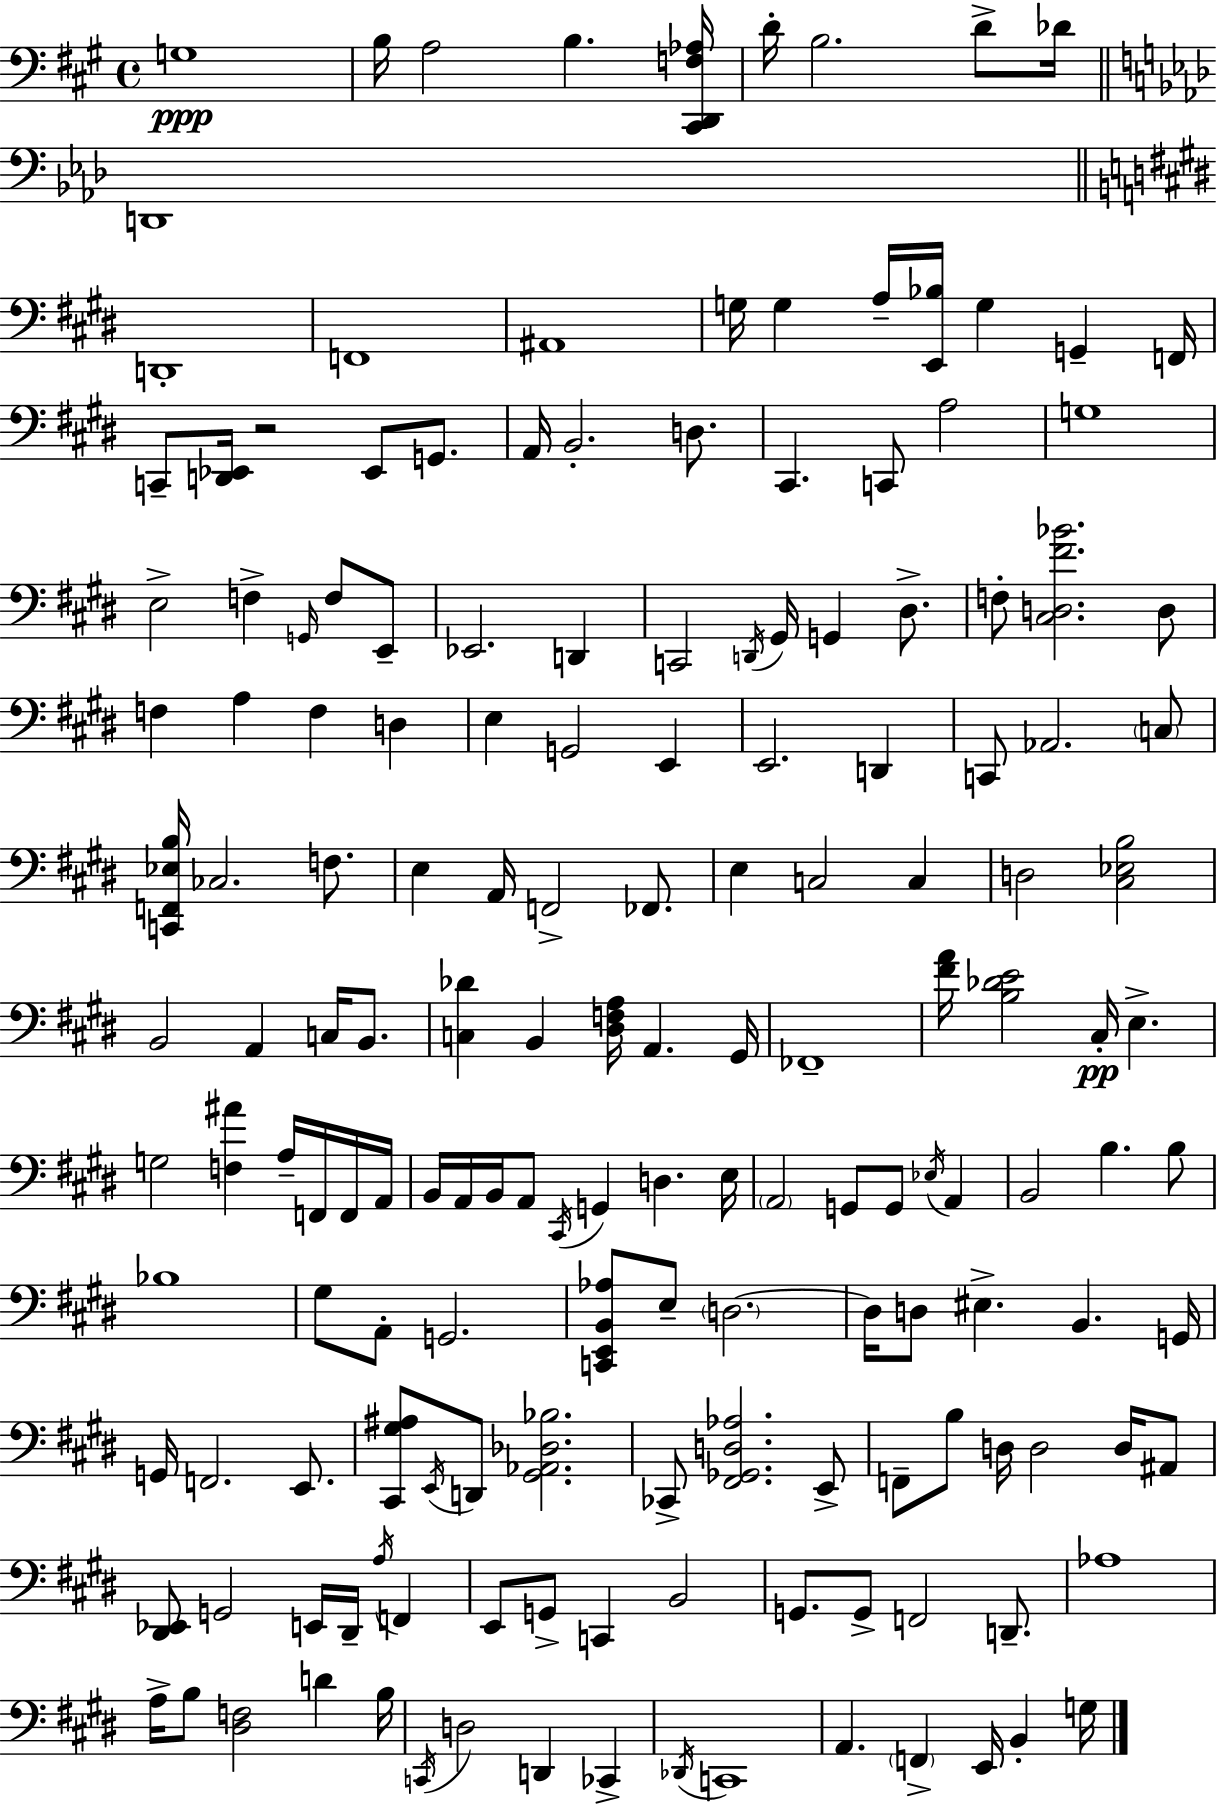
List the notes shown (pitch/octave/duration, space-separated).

G3/w B3/s A3/h B3/q. [C#2,D2,F3,Ab3]/s D4/s B3/h. D4/e Db4/s D2/w D2/w F2/w A#2/w G3/s G3/q A3/s [E2,Bb3]/s G3/q G2/q F2/s C2/e [D2,Eb2]/s R/h Eb2/e G2/e. A2/s B2/h. D3/e. C#2/q. C2/e A3/h G3/w E3/h F3/q {G2/s} F3/e E2/e Eb2/h. D2/q C2/h {D2/s} G#2/s G2/q D#3/e. F3/e [C#3,D3,F#4,Bb4]/h. D3/e F3/q A3/q F3/q D3/q E3/q G2/h E2/q E2/h. D2/q C2/e Ab2/h. C3/e [C2,F2,Eb3,B3]/s Cb3/h. F3/e. E3/q A2/s F2/h Fb2/e. E3/q C3/h C3/q D3/h [C#3,Eb3,B3]/h B2/h A2/q C3/s B2/e. [C3,Db4]/q B2/q [D#3,F3,A3]/s A2/q. G#2/s Fb2/w [F#4,A4]/s [B3,Db4,E4]/h C#3/s E3/q. G3/h [F3,A#4]/q A3/s F2/s F2/s A2/s B2/s A2/s B2/s A2/e {C#2/s} G2/q D3/q. E3/s A2/h G2/e G2/e {Eb3/s} A2/q B2/h B3/q. B3/e Bb3/w G#3/e A2/e G2/h. [C2,E2,B2,Ab3]/e E3/e D3/h. D3/s D3/e E#3/q. B2/q. G2/s G2/s F2/h. E2/e. [C#2,G#3,A#3]/e {E2/s} D2/e [G#2,Ab2,Db3,Bb3]/h. Cb2/e [F#2,Gb2,D3,Ab3]/h. E2/e F2/e B3/e D3/s D3/h D3/s A#2/e [D#2,Eb2]/e G2/h E2/s D#2/s {A3/s} F2/q E2/e G2/e C2/q B2/h G2/e. G2/e F2/h D2/e. Ab3/w A3/s B3/e [D#3,F3]/h D4/q B3/s {C2/s} D3/h D2/q Cb2/q {Db2/s} C2/w A2/q. F2/q E2/s B2/q G3/s